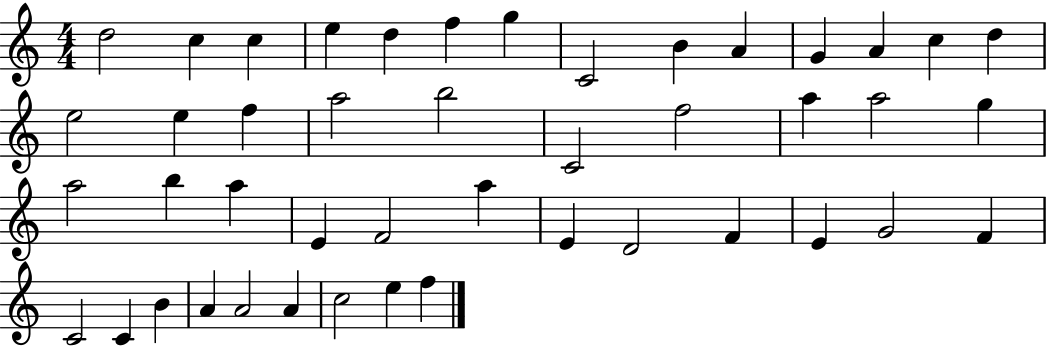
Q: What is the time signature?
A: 4/4